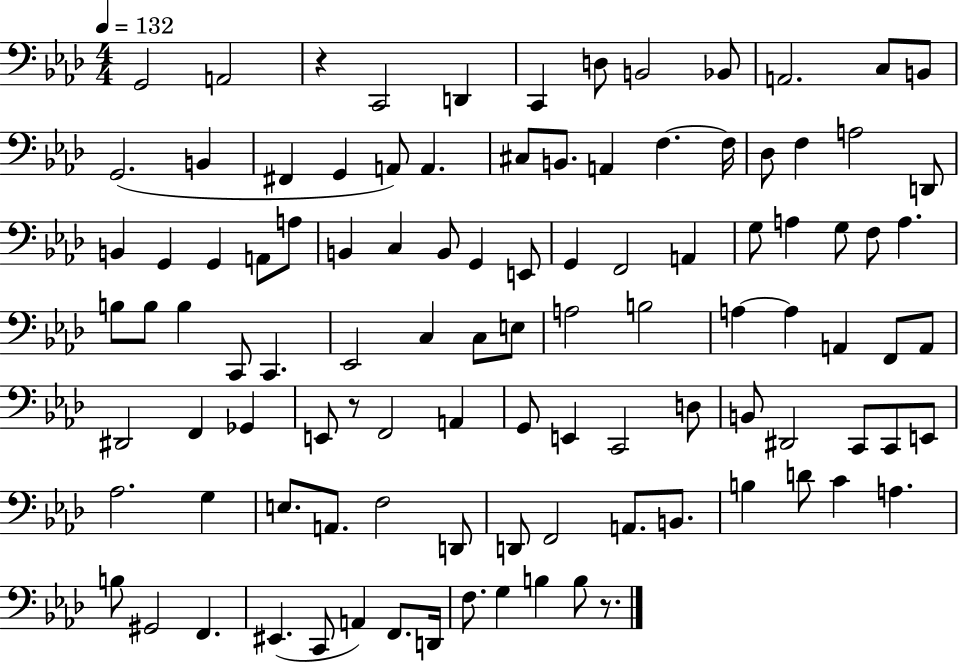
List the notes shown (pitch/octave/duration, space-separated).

G2/h A2/h R/q C2/h D2/q C2/q D3/e B2/h Bb2/e A2/h. C3/e B2/e G2/h. B2/q F#2/q G2/q A2/e A2/q. C#3/e B2/e. A2/q F3/q. F3/s Db3/e F3/q A3/h D2/e B2/q G2/q G2/q A2/e A3/e B2/q C3/q B2/e G2/q E2/e G2/q F2/h A2/q G3/e A3/q G3/e F3/e A3/q. B3/e B3/e B3/q C2/e C2/q. Eb2/h C3/q C3/e E3/e A3/h B3/h A3/q A3/q A2/q F2/e A2/e D#2/h F2/q Gb2/q E2/e R/e F2/h A2/q G2/e E2/q C2/h D3/e B2/e D#2/h C2/e C2/e E2/e Ab3/h. G3/q E3/e. A2/e. F3/h D2/e D2/e F2/h A2/e. B2/e. B3/q D4/e C4/q A3/q. B3/e G#2/h F2/q. E#2/q. C2/e A2/q F2/e. D2/s F3/e. G3/q B3/q B3/e R/e.